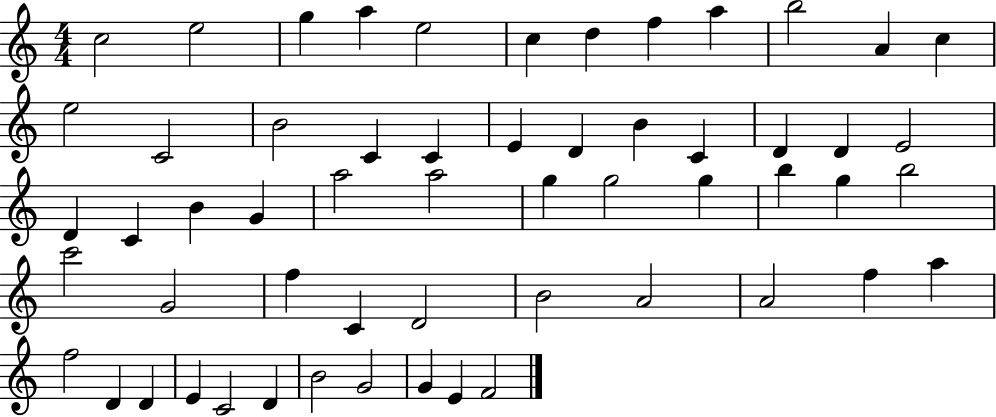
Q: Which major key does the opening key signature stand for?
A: C major